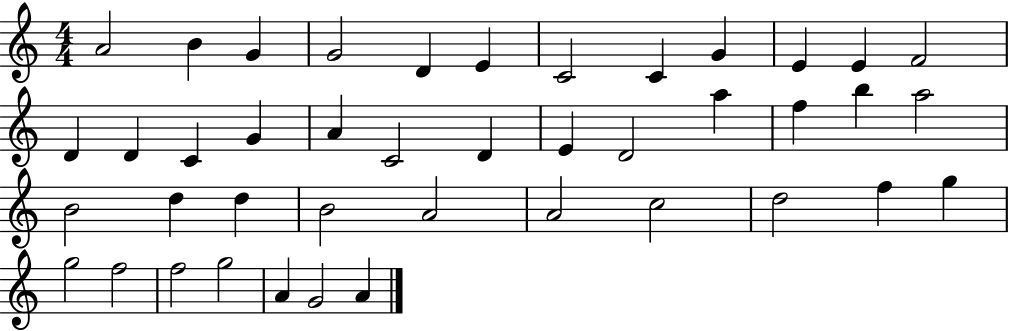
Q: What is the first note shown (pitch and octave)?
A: A4